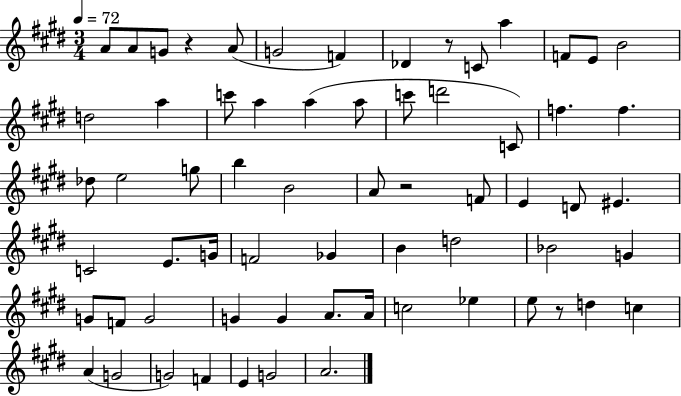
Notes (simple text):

A4/e A4/e G4/e R/q A4/e G4/h F4/q Db4/q R/e C4/e A5/q F4/e E4/e B4/h D5/h A5/q C6/e A5/q A5/q A5/e C6/e D6/h C4/e F5/q. F5/q. Db5/e E5/h G5/e B5/q B4/h A4/e R/h F4/e E4/q D4/e E#4/q. C4/h E4/e. G4/s F4/h Gb4/q B4/q D5/h Bb4/h G4/q G4/e F4/e G4/h G4/q G4/q A4/e. A4/s C5/h Eb5/q E5/e R/e D5/q C5/q A4/q G4/h G4/h F4/q E4/q G4/h A4/h.